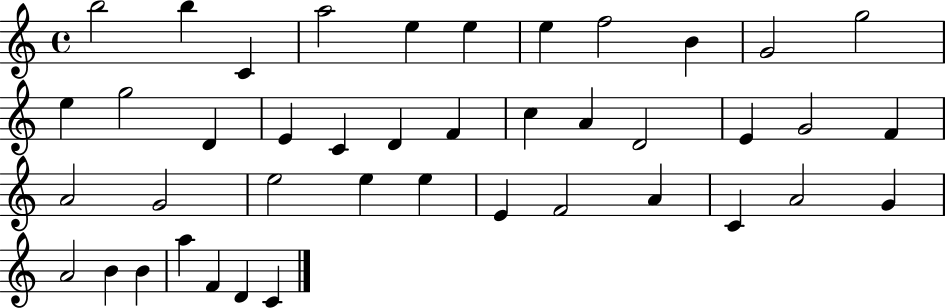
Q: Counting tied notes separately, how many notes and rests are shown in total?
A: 42